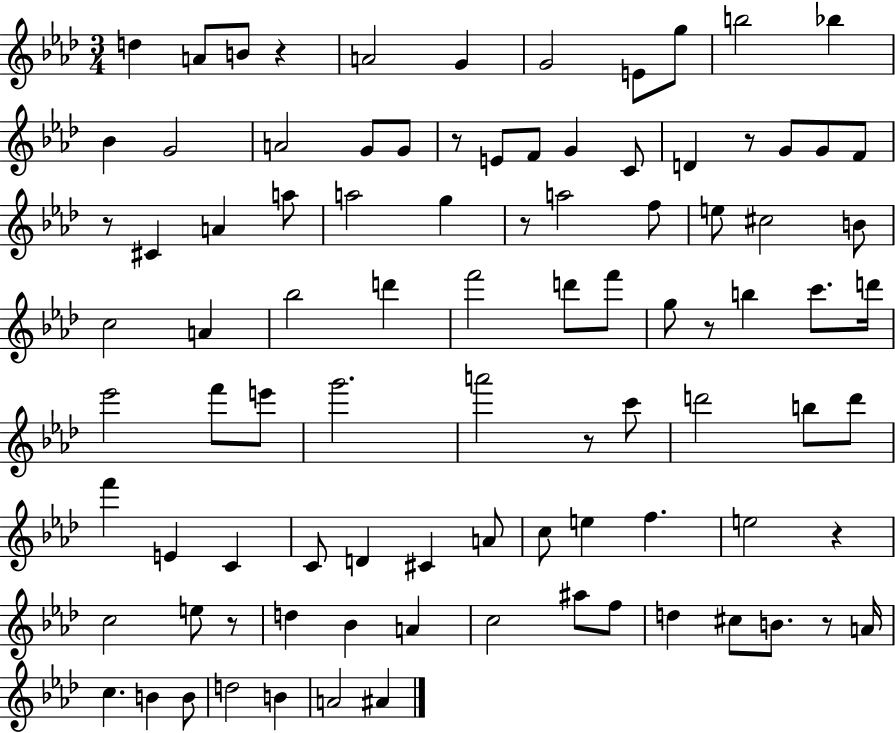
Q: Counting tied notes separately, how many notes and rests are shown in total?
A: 93